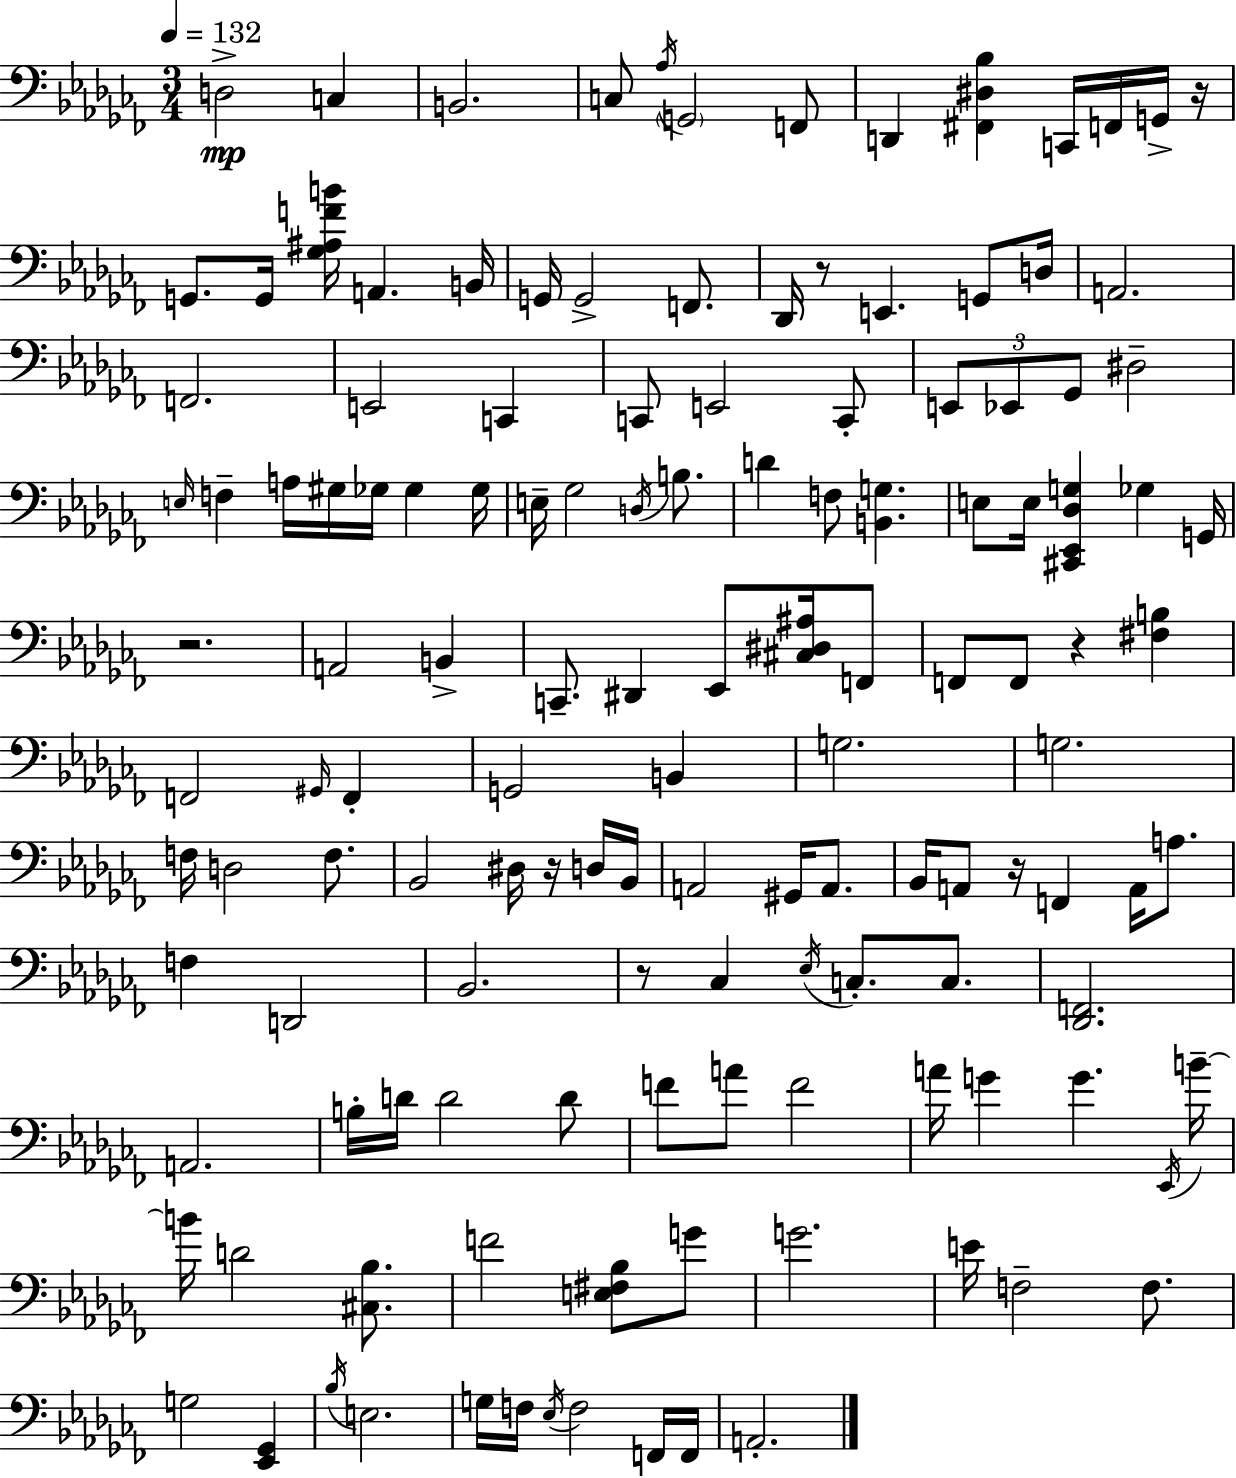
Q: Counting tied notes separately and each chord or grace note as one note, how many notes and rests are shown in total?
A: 135